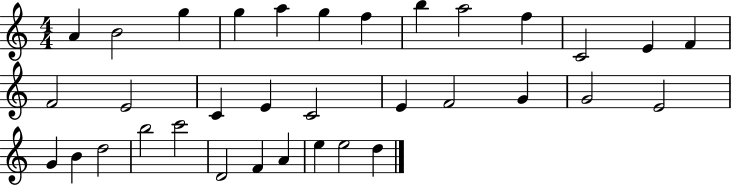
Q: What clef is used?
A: treble